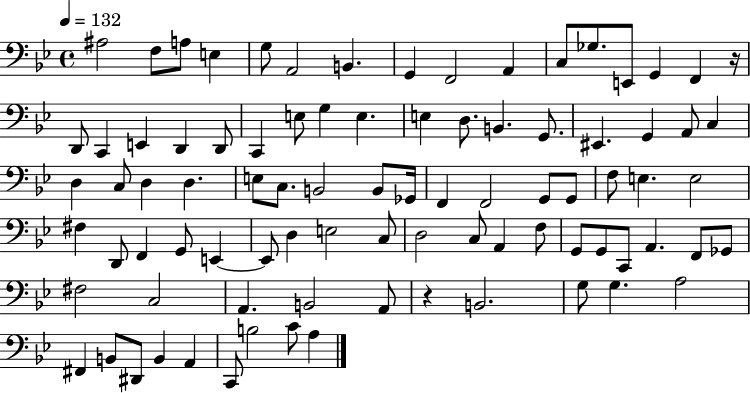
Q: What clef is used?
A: bass